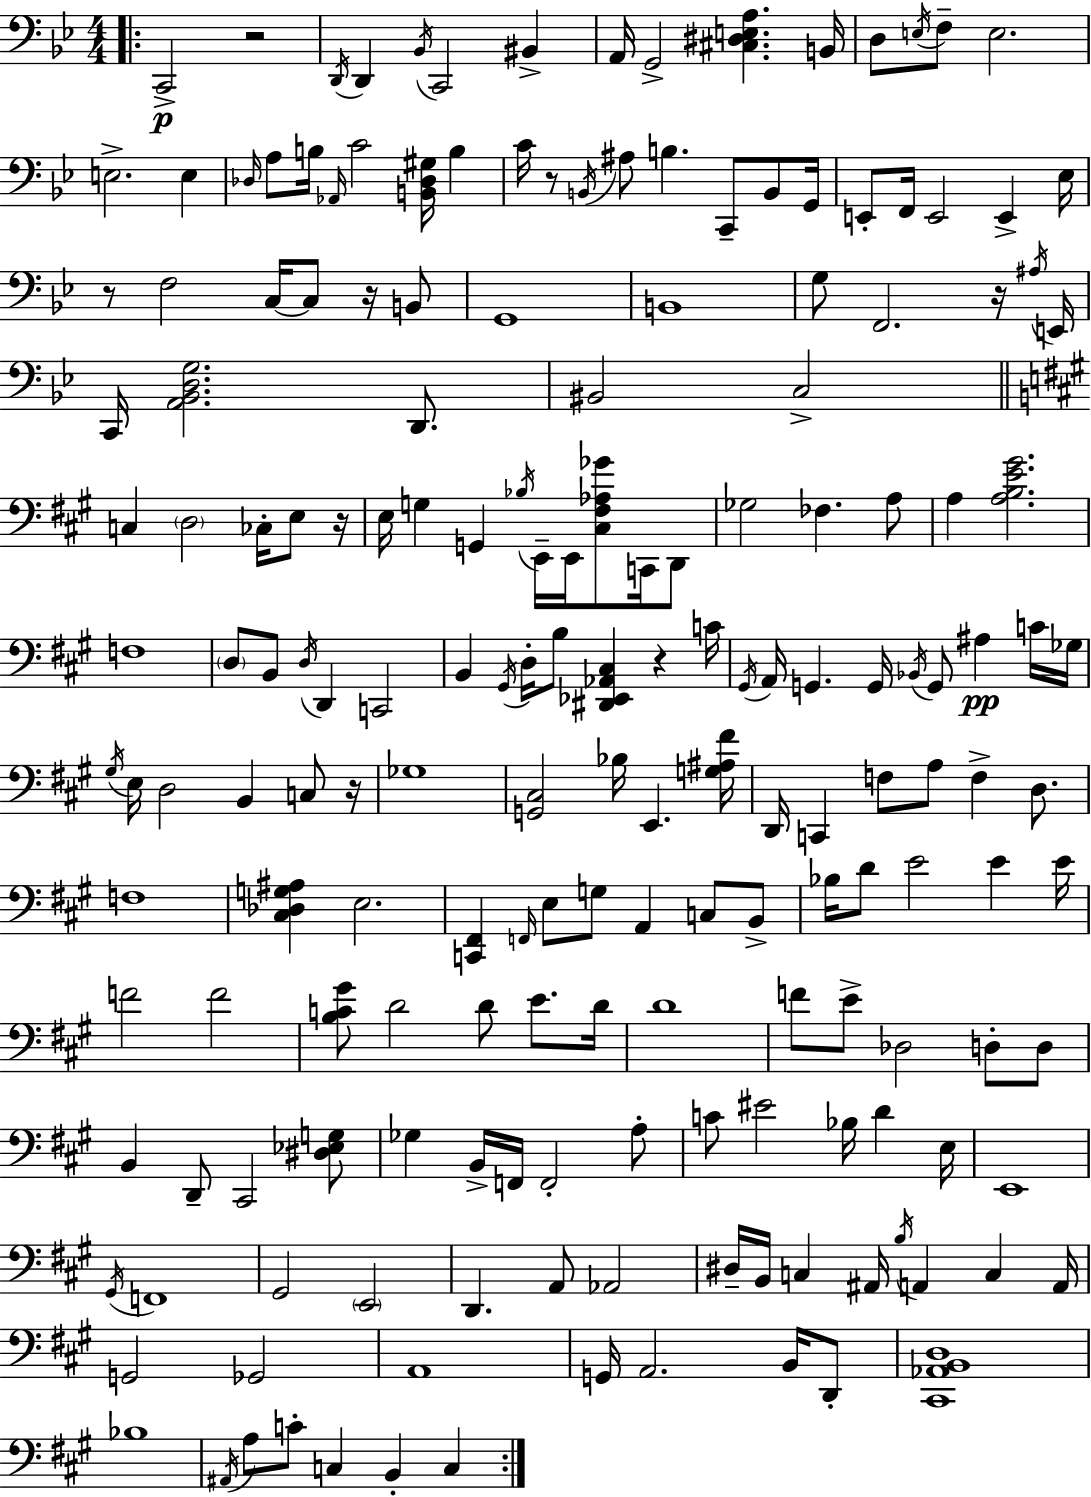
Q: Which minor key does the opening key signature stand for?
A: G minor